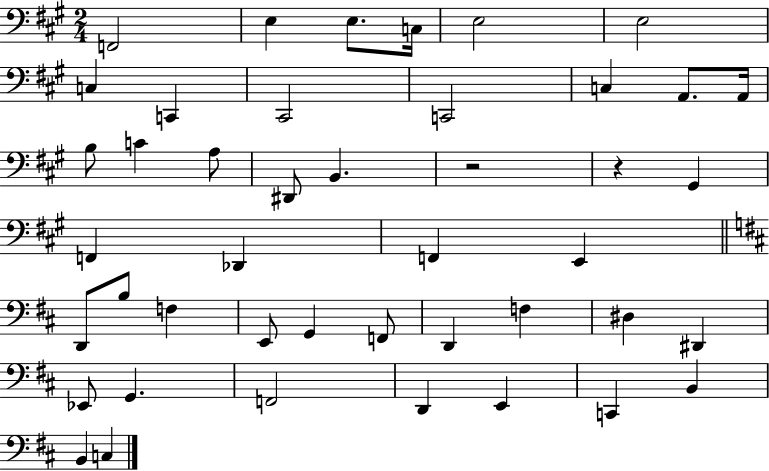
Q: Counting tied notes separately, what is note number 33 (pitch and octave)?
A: D#2